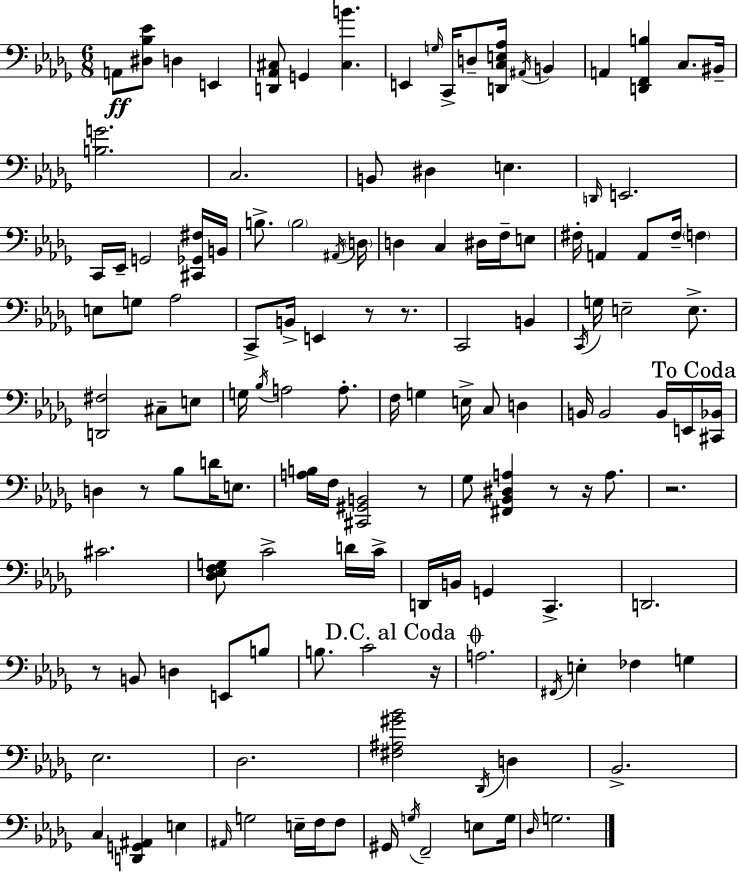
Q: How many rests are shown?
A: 9